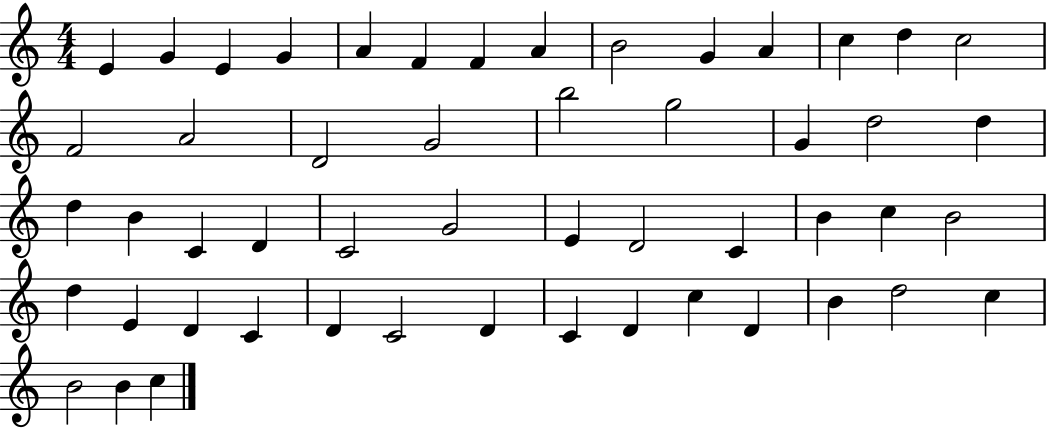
{
  \clef treble
  \numericTimeSignature
  \time 4/4
  \key c \major
  e'4 g'4 e'4 g'4 | a'4 f'4 f'4 a'4 | b'2 g'4 a'4 | c''4 d''4 c''2 | \break f'2 a'2 | d'2 g'2 | b''2 g''2 | g'4 d''2 d''4 | \break d''4 b'4 c'4 d'4 | c'2 g'2 | e'4 d'2 c'4 | b'4 c''4 b'2 | \break d''4 e'4 d'4 c'4 | d'4 c'2 d'4 | c'4 d'4 c''4 d'4 | b'4 d''2 c''4 | \break b'2 b'4 c''4 | \bar "|."
}